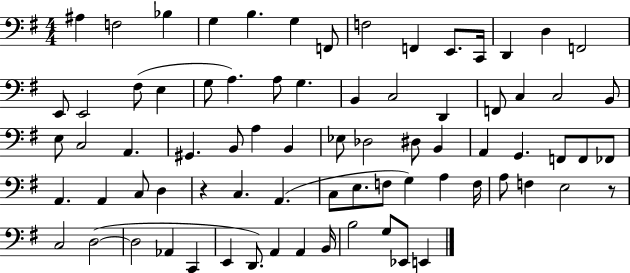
{
  \clef bass
  \numericTimeSignature
  \time 4/4
  \key g \major
  ais4 f2 bes4 | g4 b4. g4 f,8 | f2 f,4 e,8. c,16 | d,4 d4 f,2 | \break e,8 e,2 fis8( e4 | g8 a4.) a8 g4. | b,4 c2 d,4 | f,8 c4 c2 b,8 | \break e8 c2 a,4. | gis,4. b,8 a4 b,4 | ees8 des2 dis8 b,4 | a,4 g,4. f,8 f,8 fes,8 | \break a,4. a,4 c8 d4 | r4 c4. a,4.( | c8 e8. f8 g4) a4 f16 | a8 f4 e2 r8 | \break c2 d2~( | d2 aes,4 c,4 | e,4 d,8.) a,4 a,4 b,16 | b2 g8 ees,8 e,4 | \break \bar "|."
}